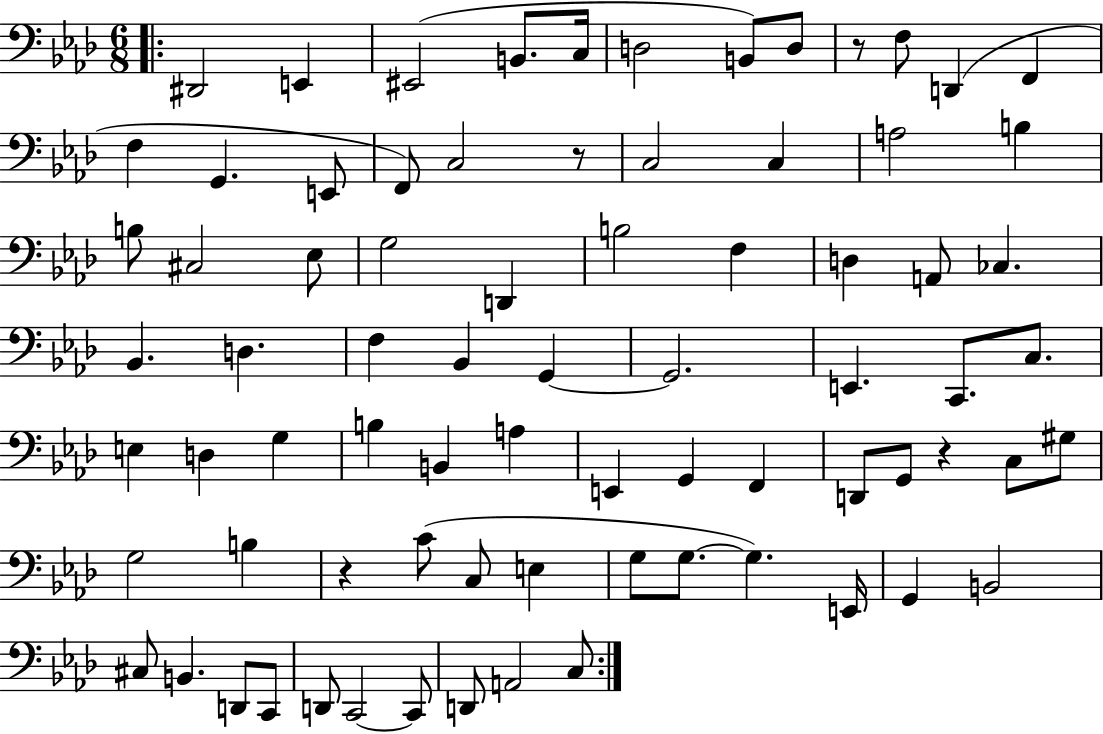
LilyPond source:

{
  \clef bass
  \numericTimeSignature
  \time 6/8
  \key aes \major
  \repeat volta 2 { \bar ".|:" dis,2 e,4 | eis,2( b,8. c16 | d2 b,8) d8 | r8 f8 d,4( f,4 | \break f4 g,4. e,8 | f,8) c2 r8 | c2 c4 | a2 b4 | \break b8 cis2 ees8 | g2 d,4 | b2 f4 | d4 a,8 ces4. | \break bes,4. d4. | f4 bes,4 g,4~ | g,2. | e,4. c,8. c8. | \break e4 d4 g4 | b4 b,4 a4 | e,4 g,4 f,4 | d,8 g,8 r4 c8 gis8 | \break g2 b4 | r4 c'8( c8 e4 | g8 g8.~ g4.) e,16 | g,4 b,2 | \break cis8 b,4. d,8 c,8 | d,8 c,2~ c,8 | d,8 a,2 c8 | }
}